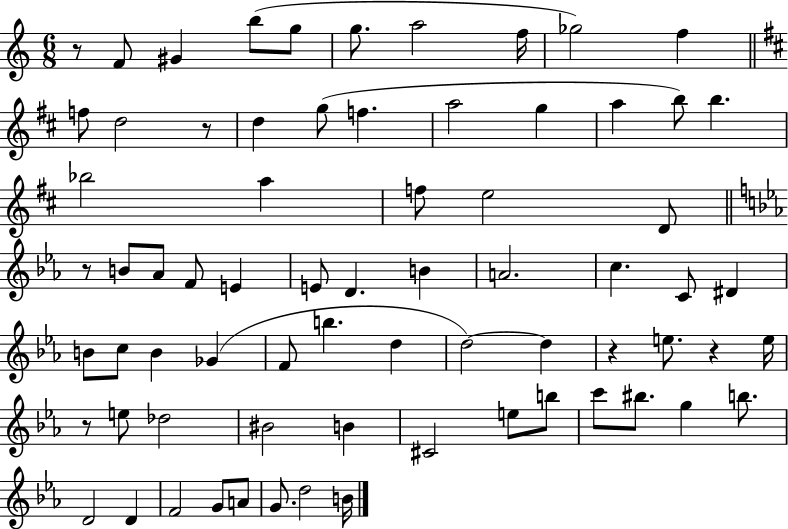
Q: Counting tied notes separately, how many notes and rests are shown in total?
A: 71